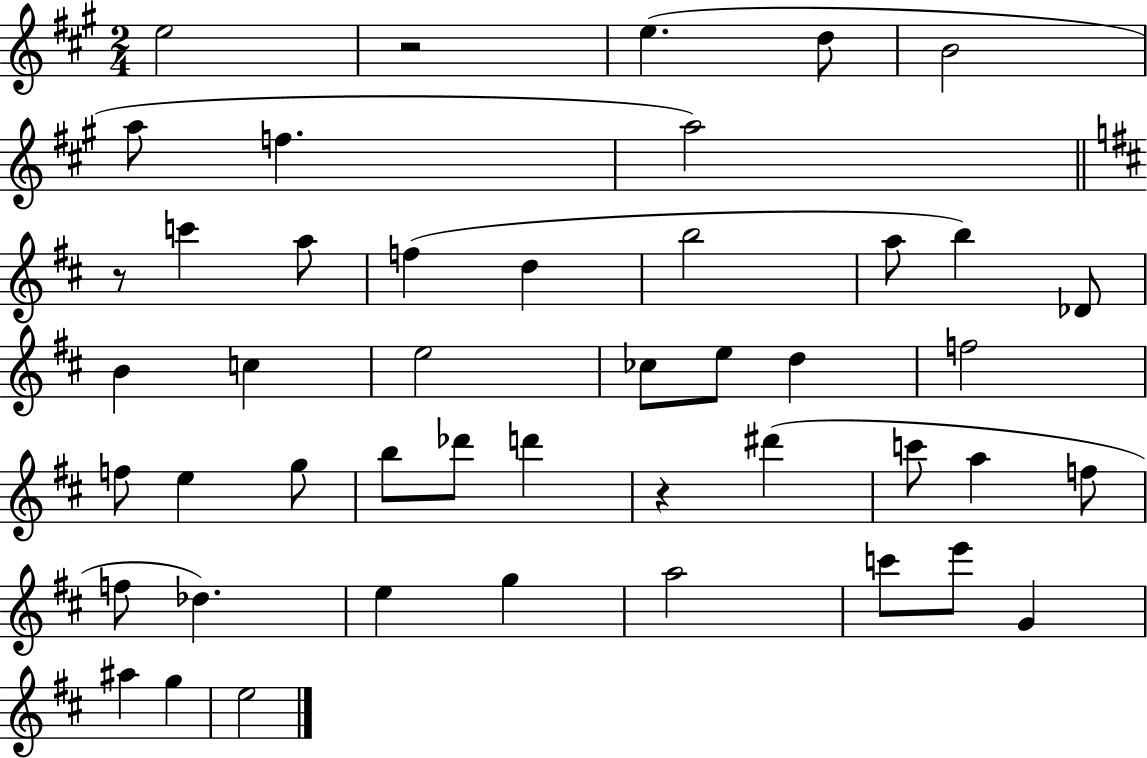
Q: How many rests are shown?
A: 3